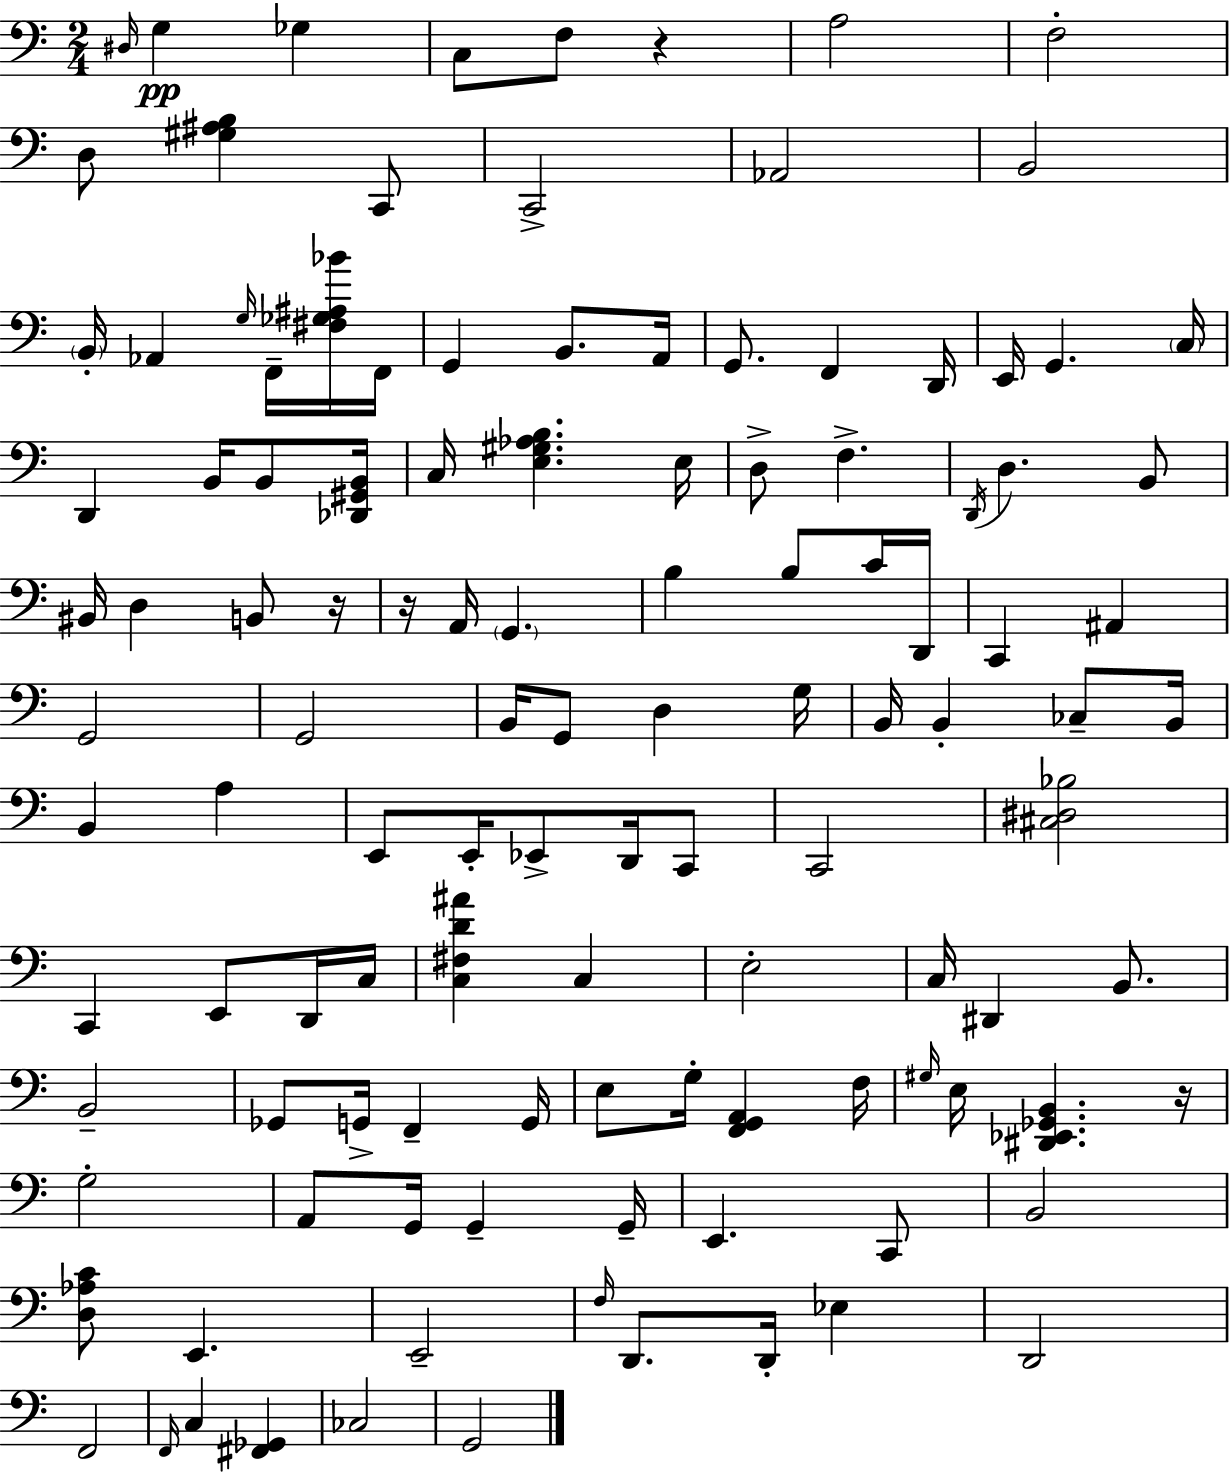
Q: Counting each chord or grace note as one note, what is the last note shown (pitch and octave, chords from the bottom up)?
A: G2